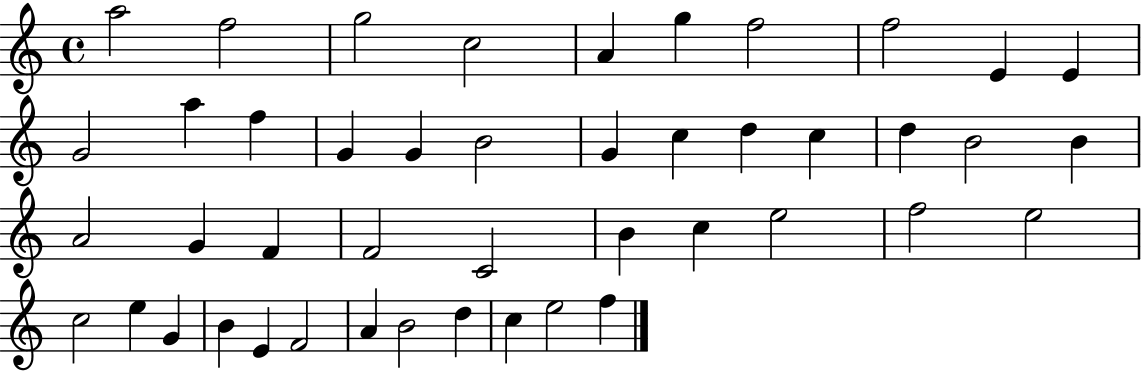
X:1
T:
M:C
L:1/8
K:C
a4 f4 | g4 c4 | A2 g2 f4 | f4 E2 E2 |
G4 a2 f2 | G2 G2 B4 | G2 c2 d2 c2 | d2 B4 B2 |
A4 G2 F2 | F4 C4 | B2 c2 e4 | f4 e4 |
c4 e2 G2 | B2 E2 F4 | A2 B4 d2 | c2 e4 f2 |]